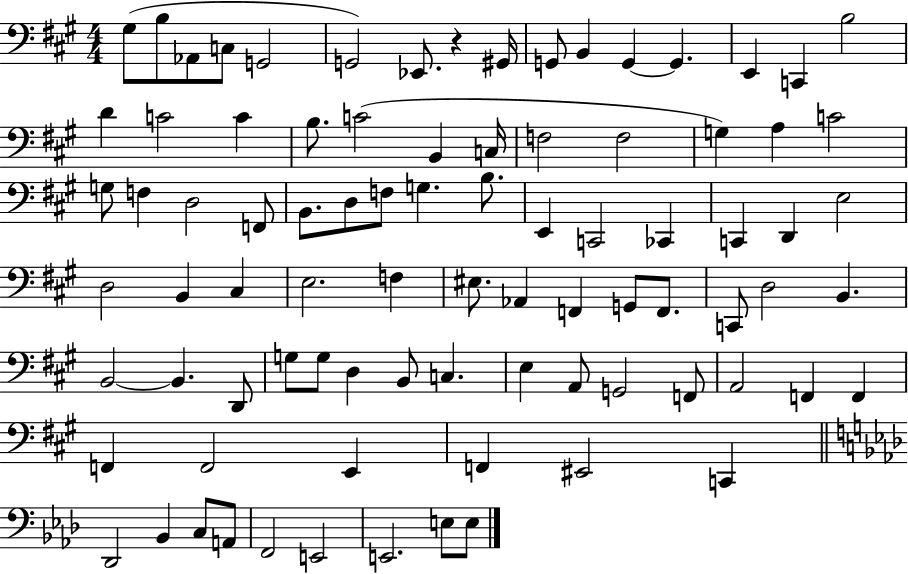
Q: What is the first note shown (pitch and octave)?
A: G#3